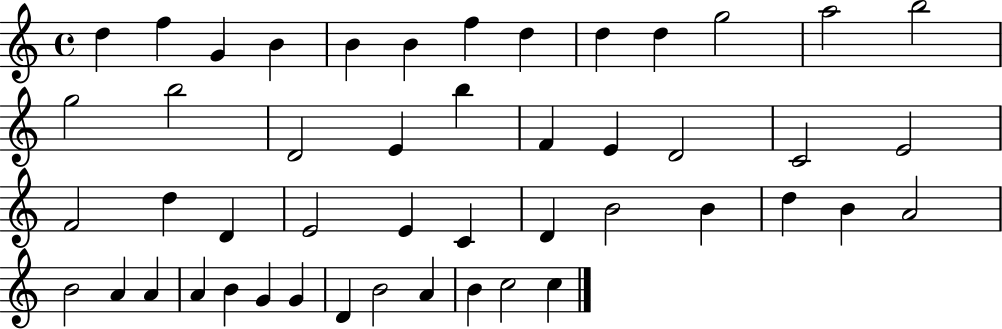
D5/q F5/q G4/q B4/q B4/q B4/q F5/q D5/q D5/q D5/q G5/h A5/h B5/h G5/h B5/h D4/h E4/q B5/q F4/q E4/q D4/h C4/h E4/h F4/h D5/q D4/q E4/h E4/q C4/q D4/q B4/h B4/q D5/q B4/q A4/h B4/h A4/q A4/q A4/q B4/q G4/q G4/q D4/q B4/h A4/q B4/q C5/h C5/q